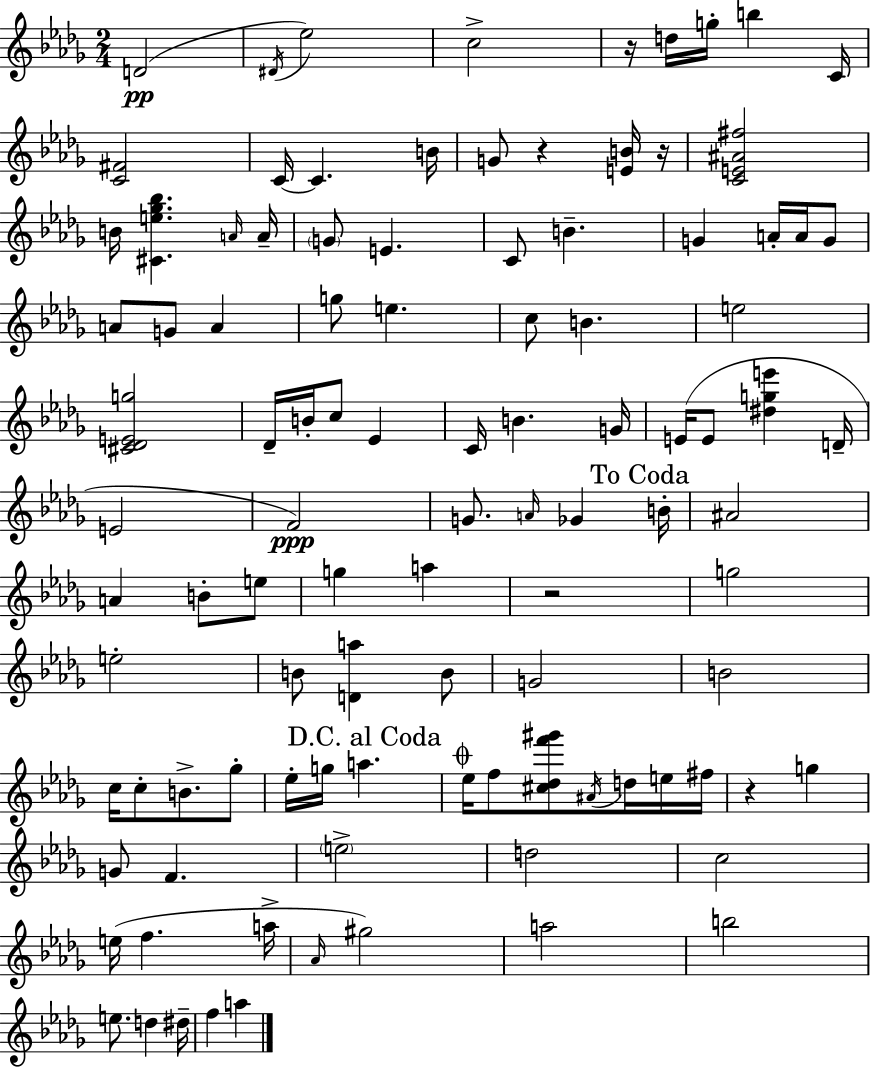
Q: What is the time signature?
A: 2/4